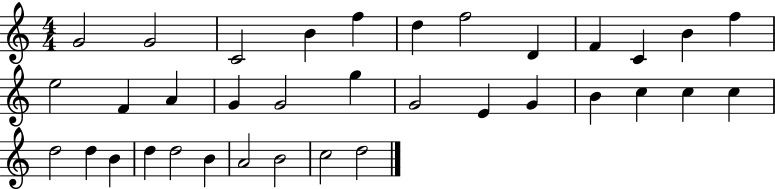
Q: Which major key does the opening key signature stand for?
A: C major